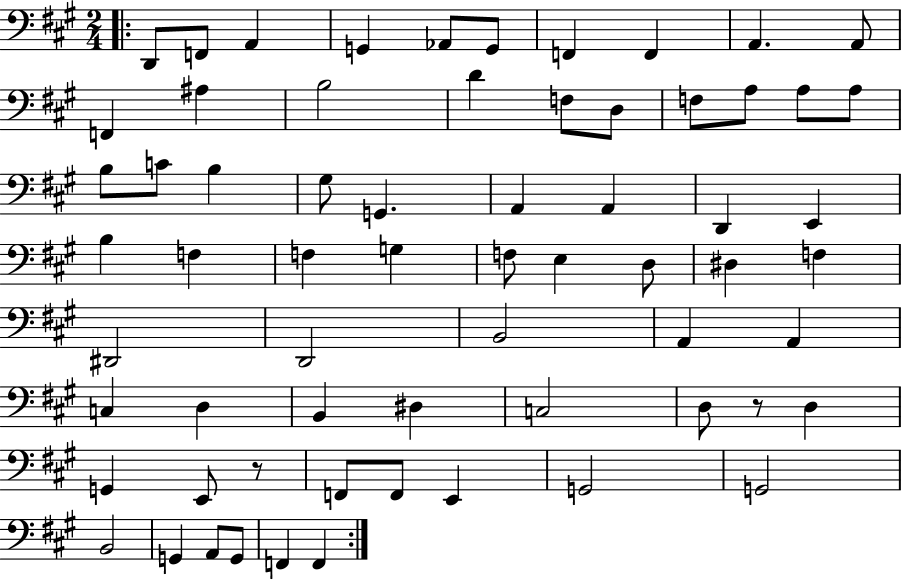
D2/e F2/e A2/q G2/q Ab2/e G2/e F2/q F2/q A2/q. A2/e F2/q A#3/q B3/h D4/q F3/e D3/e F3/e A3/e A3/e A3/e B3/e C4/e B3/q G#3/e G2/q. A2/q A2/q D2/q E2/q B3/q F3/q F3/q G3/q F3/e E3/q D3/e D#3/q F3/q D#2/h D2/h B2/h A2/q A2/q C3/q D3/q B2/q D#3/q C3/h D3/e R/e D3/q G2/q E2/e R/e F2/e F2/e E2/q G2/h G2/h B2/h G2/q A2/e G2/e F2/q F2/q